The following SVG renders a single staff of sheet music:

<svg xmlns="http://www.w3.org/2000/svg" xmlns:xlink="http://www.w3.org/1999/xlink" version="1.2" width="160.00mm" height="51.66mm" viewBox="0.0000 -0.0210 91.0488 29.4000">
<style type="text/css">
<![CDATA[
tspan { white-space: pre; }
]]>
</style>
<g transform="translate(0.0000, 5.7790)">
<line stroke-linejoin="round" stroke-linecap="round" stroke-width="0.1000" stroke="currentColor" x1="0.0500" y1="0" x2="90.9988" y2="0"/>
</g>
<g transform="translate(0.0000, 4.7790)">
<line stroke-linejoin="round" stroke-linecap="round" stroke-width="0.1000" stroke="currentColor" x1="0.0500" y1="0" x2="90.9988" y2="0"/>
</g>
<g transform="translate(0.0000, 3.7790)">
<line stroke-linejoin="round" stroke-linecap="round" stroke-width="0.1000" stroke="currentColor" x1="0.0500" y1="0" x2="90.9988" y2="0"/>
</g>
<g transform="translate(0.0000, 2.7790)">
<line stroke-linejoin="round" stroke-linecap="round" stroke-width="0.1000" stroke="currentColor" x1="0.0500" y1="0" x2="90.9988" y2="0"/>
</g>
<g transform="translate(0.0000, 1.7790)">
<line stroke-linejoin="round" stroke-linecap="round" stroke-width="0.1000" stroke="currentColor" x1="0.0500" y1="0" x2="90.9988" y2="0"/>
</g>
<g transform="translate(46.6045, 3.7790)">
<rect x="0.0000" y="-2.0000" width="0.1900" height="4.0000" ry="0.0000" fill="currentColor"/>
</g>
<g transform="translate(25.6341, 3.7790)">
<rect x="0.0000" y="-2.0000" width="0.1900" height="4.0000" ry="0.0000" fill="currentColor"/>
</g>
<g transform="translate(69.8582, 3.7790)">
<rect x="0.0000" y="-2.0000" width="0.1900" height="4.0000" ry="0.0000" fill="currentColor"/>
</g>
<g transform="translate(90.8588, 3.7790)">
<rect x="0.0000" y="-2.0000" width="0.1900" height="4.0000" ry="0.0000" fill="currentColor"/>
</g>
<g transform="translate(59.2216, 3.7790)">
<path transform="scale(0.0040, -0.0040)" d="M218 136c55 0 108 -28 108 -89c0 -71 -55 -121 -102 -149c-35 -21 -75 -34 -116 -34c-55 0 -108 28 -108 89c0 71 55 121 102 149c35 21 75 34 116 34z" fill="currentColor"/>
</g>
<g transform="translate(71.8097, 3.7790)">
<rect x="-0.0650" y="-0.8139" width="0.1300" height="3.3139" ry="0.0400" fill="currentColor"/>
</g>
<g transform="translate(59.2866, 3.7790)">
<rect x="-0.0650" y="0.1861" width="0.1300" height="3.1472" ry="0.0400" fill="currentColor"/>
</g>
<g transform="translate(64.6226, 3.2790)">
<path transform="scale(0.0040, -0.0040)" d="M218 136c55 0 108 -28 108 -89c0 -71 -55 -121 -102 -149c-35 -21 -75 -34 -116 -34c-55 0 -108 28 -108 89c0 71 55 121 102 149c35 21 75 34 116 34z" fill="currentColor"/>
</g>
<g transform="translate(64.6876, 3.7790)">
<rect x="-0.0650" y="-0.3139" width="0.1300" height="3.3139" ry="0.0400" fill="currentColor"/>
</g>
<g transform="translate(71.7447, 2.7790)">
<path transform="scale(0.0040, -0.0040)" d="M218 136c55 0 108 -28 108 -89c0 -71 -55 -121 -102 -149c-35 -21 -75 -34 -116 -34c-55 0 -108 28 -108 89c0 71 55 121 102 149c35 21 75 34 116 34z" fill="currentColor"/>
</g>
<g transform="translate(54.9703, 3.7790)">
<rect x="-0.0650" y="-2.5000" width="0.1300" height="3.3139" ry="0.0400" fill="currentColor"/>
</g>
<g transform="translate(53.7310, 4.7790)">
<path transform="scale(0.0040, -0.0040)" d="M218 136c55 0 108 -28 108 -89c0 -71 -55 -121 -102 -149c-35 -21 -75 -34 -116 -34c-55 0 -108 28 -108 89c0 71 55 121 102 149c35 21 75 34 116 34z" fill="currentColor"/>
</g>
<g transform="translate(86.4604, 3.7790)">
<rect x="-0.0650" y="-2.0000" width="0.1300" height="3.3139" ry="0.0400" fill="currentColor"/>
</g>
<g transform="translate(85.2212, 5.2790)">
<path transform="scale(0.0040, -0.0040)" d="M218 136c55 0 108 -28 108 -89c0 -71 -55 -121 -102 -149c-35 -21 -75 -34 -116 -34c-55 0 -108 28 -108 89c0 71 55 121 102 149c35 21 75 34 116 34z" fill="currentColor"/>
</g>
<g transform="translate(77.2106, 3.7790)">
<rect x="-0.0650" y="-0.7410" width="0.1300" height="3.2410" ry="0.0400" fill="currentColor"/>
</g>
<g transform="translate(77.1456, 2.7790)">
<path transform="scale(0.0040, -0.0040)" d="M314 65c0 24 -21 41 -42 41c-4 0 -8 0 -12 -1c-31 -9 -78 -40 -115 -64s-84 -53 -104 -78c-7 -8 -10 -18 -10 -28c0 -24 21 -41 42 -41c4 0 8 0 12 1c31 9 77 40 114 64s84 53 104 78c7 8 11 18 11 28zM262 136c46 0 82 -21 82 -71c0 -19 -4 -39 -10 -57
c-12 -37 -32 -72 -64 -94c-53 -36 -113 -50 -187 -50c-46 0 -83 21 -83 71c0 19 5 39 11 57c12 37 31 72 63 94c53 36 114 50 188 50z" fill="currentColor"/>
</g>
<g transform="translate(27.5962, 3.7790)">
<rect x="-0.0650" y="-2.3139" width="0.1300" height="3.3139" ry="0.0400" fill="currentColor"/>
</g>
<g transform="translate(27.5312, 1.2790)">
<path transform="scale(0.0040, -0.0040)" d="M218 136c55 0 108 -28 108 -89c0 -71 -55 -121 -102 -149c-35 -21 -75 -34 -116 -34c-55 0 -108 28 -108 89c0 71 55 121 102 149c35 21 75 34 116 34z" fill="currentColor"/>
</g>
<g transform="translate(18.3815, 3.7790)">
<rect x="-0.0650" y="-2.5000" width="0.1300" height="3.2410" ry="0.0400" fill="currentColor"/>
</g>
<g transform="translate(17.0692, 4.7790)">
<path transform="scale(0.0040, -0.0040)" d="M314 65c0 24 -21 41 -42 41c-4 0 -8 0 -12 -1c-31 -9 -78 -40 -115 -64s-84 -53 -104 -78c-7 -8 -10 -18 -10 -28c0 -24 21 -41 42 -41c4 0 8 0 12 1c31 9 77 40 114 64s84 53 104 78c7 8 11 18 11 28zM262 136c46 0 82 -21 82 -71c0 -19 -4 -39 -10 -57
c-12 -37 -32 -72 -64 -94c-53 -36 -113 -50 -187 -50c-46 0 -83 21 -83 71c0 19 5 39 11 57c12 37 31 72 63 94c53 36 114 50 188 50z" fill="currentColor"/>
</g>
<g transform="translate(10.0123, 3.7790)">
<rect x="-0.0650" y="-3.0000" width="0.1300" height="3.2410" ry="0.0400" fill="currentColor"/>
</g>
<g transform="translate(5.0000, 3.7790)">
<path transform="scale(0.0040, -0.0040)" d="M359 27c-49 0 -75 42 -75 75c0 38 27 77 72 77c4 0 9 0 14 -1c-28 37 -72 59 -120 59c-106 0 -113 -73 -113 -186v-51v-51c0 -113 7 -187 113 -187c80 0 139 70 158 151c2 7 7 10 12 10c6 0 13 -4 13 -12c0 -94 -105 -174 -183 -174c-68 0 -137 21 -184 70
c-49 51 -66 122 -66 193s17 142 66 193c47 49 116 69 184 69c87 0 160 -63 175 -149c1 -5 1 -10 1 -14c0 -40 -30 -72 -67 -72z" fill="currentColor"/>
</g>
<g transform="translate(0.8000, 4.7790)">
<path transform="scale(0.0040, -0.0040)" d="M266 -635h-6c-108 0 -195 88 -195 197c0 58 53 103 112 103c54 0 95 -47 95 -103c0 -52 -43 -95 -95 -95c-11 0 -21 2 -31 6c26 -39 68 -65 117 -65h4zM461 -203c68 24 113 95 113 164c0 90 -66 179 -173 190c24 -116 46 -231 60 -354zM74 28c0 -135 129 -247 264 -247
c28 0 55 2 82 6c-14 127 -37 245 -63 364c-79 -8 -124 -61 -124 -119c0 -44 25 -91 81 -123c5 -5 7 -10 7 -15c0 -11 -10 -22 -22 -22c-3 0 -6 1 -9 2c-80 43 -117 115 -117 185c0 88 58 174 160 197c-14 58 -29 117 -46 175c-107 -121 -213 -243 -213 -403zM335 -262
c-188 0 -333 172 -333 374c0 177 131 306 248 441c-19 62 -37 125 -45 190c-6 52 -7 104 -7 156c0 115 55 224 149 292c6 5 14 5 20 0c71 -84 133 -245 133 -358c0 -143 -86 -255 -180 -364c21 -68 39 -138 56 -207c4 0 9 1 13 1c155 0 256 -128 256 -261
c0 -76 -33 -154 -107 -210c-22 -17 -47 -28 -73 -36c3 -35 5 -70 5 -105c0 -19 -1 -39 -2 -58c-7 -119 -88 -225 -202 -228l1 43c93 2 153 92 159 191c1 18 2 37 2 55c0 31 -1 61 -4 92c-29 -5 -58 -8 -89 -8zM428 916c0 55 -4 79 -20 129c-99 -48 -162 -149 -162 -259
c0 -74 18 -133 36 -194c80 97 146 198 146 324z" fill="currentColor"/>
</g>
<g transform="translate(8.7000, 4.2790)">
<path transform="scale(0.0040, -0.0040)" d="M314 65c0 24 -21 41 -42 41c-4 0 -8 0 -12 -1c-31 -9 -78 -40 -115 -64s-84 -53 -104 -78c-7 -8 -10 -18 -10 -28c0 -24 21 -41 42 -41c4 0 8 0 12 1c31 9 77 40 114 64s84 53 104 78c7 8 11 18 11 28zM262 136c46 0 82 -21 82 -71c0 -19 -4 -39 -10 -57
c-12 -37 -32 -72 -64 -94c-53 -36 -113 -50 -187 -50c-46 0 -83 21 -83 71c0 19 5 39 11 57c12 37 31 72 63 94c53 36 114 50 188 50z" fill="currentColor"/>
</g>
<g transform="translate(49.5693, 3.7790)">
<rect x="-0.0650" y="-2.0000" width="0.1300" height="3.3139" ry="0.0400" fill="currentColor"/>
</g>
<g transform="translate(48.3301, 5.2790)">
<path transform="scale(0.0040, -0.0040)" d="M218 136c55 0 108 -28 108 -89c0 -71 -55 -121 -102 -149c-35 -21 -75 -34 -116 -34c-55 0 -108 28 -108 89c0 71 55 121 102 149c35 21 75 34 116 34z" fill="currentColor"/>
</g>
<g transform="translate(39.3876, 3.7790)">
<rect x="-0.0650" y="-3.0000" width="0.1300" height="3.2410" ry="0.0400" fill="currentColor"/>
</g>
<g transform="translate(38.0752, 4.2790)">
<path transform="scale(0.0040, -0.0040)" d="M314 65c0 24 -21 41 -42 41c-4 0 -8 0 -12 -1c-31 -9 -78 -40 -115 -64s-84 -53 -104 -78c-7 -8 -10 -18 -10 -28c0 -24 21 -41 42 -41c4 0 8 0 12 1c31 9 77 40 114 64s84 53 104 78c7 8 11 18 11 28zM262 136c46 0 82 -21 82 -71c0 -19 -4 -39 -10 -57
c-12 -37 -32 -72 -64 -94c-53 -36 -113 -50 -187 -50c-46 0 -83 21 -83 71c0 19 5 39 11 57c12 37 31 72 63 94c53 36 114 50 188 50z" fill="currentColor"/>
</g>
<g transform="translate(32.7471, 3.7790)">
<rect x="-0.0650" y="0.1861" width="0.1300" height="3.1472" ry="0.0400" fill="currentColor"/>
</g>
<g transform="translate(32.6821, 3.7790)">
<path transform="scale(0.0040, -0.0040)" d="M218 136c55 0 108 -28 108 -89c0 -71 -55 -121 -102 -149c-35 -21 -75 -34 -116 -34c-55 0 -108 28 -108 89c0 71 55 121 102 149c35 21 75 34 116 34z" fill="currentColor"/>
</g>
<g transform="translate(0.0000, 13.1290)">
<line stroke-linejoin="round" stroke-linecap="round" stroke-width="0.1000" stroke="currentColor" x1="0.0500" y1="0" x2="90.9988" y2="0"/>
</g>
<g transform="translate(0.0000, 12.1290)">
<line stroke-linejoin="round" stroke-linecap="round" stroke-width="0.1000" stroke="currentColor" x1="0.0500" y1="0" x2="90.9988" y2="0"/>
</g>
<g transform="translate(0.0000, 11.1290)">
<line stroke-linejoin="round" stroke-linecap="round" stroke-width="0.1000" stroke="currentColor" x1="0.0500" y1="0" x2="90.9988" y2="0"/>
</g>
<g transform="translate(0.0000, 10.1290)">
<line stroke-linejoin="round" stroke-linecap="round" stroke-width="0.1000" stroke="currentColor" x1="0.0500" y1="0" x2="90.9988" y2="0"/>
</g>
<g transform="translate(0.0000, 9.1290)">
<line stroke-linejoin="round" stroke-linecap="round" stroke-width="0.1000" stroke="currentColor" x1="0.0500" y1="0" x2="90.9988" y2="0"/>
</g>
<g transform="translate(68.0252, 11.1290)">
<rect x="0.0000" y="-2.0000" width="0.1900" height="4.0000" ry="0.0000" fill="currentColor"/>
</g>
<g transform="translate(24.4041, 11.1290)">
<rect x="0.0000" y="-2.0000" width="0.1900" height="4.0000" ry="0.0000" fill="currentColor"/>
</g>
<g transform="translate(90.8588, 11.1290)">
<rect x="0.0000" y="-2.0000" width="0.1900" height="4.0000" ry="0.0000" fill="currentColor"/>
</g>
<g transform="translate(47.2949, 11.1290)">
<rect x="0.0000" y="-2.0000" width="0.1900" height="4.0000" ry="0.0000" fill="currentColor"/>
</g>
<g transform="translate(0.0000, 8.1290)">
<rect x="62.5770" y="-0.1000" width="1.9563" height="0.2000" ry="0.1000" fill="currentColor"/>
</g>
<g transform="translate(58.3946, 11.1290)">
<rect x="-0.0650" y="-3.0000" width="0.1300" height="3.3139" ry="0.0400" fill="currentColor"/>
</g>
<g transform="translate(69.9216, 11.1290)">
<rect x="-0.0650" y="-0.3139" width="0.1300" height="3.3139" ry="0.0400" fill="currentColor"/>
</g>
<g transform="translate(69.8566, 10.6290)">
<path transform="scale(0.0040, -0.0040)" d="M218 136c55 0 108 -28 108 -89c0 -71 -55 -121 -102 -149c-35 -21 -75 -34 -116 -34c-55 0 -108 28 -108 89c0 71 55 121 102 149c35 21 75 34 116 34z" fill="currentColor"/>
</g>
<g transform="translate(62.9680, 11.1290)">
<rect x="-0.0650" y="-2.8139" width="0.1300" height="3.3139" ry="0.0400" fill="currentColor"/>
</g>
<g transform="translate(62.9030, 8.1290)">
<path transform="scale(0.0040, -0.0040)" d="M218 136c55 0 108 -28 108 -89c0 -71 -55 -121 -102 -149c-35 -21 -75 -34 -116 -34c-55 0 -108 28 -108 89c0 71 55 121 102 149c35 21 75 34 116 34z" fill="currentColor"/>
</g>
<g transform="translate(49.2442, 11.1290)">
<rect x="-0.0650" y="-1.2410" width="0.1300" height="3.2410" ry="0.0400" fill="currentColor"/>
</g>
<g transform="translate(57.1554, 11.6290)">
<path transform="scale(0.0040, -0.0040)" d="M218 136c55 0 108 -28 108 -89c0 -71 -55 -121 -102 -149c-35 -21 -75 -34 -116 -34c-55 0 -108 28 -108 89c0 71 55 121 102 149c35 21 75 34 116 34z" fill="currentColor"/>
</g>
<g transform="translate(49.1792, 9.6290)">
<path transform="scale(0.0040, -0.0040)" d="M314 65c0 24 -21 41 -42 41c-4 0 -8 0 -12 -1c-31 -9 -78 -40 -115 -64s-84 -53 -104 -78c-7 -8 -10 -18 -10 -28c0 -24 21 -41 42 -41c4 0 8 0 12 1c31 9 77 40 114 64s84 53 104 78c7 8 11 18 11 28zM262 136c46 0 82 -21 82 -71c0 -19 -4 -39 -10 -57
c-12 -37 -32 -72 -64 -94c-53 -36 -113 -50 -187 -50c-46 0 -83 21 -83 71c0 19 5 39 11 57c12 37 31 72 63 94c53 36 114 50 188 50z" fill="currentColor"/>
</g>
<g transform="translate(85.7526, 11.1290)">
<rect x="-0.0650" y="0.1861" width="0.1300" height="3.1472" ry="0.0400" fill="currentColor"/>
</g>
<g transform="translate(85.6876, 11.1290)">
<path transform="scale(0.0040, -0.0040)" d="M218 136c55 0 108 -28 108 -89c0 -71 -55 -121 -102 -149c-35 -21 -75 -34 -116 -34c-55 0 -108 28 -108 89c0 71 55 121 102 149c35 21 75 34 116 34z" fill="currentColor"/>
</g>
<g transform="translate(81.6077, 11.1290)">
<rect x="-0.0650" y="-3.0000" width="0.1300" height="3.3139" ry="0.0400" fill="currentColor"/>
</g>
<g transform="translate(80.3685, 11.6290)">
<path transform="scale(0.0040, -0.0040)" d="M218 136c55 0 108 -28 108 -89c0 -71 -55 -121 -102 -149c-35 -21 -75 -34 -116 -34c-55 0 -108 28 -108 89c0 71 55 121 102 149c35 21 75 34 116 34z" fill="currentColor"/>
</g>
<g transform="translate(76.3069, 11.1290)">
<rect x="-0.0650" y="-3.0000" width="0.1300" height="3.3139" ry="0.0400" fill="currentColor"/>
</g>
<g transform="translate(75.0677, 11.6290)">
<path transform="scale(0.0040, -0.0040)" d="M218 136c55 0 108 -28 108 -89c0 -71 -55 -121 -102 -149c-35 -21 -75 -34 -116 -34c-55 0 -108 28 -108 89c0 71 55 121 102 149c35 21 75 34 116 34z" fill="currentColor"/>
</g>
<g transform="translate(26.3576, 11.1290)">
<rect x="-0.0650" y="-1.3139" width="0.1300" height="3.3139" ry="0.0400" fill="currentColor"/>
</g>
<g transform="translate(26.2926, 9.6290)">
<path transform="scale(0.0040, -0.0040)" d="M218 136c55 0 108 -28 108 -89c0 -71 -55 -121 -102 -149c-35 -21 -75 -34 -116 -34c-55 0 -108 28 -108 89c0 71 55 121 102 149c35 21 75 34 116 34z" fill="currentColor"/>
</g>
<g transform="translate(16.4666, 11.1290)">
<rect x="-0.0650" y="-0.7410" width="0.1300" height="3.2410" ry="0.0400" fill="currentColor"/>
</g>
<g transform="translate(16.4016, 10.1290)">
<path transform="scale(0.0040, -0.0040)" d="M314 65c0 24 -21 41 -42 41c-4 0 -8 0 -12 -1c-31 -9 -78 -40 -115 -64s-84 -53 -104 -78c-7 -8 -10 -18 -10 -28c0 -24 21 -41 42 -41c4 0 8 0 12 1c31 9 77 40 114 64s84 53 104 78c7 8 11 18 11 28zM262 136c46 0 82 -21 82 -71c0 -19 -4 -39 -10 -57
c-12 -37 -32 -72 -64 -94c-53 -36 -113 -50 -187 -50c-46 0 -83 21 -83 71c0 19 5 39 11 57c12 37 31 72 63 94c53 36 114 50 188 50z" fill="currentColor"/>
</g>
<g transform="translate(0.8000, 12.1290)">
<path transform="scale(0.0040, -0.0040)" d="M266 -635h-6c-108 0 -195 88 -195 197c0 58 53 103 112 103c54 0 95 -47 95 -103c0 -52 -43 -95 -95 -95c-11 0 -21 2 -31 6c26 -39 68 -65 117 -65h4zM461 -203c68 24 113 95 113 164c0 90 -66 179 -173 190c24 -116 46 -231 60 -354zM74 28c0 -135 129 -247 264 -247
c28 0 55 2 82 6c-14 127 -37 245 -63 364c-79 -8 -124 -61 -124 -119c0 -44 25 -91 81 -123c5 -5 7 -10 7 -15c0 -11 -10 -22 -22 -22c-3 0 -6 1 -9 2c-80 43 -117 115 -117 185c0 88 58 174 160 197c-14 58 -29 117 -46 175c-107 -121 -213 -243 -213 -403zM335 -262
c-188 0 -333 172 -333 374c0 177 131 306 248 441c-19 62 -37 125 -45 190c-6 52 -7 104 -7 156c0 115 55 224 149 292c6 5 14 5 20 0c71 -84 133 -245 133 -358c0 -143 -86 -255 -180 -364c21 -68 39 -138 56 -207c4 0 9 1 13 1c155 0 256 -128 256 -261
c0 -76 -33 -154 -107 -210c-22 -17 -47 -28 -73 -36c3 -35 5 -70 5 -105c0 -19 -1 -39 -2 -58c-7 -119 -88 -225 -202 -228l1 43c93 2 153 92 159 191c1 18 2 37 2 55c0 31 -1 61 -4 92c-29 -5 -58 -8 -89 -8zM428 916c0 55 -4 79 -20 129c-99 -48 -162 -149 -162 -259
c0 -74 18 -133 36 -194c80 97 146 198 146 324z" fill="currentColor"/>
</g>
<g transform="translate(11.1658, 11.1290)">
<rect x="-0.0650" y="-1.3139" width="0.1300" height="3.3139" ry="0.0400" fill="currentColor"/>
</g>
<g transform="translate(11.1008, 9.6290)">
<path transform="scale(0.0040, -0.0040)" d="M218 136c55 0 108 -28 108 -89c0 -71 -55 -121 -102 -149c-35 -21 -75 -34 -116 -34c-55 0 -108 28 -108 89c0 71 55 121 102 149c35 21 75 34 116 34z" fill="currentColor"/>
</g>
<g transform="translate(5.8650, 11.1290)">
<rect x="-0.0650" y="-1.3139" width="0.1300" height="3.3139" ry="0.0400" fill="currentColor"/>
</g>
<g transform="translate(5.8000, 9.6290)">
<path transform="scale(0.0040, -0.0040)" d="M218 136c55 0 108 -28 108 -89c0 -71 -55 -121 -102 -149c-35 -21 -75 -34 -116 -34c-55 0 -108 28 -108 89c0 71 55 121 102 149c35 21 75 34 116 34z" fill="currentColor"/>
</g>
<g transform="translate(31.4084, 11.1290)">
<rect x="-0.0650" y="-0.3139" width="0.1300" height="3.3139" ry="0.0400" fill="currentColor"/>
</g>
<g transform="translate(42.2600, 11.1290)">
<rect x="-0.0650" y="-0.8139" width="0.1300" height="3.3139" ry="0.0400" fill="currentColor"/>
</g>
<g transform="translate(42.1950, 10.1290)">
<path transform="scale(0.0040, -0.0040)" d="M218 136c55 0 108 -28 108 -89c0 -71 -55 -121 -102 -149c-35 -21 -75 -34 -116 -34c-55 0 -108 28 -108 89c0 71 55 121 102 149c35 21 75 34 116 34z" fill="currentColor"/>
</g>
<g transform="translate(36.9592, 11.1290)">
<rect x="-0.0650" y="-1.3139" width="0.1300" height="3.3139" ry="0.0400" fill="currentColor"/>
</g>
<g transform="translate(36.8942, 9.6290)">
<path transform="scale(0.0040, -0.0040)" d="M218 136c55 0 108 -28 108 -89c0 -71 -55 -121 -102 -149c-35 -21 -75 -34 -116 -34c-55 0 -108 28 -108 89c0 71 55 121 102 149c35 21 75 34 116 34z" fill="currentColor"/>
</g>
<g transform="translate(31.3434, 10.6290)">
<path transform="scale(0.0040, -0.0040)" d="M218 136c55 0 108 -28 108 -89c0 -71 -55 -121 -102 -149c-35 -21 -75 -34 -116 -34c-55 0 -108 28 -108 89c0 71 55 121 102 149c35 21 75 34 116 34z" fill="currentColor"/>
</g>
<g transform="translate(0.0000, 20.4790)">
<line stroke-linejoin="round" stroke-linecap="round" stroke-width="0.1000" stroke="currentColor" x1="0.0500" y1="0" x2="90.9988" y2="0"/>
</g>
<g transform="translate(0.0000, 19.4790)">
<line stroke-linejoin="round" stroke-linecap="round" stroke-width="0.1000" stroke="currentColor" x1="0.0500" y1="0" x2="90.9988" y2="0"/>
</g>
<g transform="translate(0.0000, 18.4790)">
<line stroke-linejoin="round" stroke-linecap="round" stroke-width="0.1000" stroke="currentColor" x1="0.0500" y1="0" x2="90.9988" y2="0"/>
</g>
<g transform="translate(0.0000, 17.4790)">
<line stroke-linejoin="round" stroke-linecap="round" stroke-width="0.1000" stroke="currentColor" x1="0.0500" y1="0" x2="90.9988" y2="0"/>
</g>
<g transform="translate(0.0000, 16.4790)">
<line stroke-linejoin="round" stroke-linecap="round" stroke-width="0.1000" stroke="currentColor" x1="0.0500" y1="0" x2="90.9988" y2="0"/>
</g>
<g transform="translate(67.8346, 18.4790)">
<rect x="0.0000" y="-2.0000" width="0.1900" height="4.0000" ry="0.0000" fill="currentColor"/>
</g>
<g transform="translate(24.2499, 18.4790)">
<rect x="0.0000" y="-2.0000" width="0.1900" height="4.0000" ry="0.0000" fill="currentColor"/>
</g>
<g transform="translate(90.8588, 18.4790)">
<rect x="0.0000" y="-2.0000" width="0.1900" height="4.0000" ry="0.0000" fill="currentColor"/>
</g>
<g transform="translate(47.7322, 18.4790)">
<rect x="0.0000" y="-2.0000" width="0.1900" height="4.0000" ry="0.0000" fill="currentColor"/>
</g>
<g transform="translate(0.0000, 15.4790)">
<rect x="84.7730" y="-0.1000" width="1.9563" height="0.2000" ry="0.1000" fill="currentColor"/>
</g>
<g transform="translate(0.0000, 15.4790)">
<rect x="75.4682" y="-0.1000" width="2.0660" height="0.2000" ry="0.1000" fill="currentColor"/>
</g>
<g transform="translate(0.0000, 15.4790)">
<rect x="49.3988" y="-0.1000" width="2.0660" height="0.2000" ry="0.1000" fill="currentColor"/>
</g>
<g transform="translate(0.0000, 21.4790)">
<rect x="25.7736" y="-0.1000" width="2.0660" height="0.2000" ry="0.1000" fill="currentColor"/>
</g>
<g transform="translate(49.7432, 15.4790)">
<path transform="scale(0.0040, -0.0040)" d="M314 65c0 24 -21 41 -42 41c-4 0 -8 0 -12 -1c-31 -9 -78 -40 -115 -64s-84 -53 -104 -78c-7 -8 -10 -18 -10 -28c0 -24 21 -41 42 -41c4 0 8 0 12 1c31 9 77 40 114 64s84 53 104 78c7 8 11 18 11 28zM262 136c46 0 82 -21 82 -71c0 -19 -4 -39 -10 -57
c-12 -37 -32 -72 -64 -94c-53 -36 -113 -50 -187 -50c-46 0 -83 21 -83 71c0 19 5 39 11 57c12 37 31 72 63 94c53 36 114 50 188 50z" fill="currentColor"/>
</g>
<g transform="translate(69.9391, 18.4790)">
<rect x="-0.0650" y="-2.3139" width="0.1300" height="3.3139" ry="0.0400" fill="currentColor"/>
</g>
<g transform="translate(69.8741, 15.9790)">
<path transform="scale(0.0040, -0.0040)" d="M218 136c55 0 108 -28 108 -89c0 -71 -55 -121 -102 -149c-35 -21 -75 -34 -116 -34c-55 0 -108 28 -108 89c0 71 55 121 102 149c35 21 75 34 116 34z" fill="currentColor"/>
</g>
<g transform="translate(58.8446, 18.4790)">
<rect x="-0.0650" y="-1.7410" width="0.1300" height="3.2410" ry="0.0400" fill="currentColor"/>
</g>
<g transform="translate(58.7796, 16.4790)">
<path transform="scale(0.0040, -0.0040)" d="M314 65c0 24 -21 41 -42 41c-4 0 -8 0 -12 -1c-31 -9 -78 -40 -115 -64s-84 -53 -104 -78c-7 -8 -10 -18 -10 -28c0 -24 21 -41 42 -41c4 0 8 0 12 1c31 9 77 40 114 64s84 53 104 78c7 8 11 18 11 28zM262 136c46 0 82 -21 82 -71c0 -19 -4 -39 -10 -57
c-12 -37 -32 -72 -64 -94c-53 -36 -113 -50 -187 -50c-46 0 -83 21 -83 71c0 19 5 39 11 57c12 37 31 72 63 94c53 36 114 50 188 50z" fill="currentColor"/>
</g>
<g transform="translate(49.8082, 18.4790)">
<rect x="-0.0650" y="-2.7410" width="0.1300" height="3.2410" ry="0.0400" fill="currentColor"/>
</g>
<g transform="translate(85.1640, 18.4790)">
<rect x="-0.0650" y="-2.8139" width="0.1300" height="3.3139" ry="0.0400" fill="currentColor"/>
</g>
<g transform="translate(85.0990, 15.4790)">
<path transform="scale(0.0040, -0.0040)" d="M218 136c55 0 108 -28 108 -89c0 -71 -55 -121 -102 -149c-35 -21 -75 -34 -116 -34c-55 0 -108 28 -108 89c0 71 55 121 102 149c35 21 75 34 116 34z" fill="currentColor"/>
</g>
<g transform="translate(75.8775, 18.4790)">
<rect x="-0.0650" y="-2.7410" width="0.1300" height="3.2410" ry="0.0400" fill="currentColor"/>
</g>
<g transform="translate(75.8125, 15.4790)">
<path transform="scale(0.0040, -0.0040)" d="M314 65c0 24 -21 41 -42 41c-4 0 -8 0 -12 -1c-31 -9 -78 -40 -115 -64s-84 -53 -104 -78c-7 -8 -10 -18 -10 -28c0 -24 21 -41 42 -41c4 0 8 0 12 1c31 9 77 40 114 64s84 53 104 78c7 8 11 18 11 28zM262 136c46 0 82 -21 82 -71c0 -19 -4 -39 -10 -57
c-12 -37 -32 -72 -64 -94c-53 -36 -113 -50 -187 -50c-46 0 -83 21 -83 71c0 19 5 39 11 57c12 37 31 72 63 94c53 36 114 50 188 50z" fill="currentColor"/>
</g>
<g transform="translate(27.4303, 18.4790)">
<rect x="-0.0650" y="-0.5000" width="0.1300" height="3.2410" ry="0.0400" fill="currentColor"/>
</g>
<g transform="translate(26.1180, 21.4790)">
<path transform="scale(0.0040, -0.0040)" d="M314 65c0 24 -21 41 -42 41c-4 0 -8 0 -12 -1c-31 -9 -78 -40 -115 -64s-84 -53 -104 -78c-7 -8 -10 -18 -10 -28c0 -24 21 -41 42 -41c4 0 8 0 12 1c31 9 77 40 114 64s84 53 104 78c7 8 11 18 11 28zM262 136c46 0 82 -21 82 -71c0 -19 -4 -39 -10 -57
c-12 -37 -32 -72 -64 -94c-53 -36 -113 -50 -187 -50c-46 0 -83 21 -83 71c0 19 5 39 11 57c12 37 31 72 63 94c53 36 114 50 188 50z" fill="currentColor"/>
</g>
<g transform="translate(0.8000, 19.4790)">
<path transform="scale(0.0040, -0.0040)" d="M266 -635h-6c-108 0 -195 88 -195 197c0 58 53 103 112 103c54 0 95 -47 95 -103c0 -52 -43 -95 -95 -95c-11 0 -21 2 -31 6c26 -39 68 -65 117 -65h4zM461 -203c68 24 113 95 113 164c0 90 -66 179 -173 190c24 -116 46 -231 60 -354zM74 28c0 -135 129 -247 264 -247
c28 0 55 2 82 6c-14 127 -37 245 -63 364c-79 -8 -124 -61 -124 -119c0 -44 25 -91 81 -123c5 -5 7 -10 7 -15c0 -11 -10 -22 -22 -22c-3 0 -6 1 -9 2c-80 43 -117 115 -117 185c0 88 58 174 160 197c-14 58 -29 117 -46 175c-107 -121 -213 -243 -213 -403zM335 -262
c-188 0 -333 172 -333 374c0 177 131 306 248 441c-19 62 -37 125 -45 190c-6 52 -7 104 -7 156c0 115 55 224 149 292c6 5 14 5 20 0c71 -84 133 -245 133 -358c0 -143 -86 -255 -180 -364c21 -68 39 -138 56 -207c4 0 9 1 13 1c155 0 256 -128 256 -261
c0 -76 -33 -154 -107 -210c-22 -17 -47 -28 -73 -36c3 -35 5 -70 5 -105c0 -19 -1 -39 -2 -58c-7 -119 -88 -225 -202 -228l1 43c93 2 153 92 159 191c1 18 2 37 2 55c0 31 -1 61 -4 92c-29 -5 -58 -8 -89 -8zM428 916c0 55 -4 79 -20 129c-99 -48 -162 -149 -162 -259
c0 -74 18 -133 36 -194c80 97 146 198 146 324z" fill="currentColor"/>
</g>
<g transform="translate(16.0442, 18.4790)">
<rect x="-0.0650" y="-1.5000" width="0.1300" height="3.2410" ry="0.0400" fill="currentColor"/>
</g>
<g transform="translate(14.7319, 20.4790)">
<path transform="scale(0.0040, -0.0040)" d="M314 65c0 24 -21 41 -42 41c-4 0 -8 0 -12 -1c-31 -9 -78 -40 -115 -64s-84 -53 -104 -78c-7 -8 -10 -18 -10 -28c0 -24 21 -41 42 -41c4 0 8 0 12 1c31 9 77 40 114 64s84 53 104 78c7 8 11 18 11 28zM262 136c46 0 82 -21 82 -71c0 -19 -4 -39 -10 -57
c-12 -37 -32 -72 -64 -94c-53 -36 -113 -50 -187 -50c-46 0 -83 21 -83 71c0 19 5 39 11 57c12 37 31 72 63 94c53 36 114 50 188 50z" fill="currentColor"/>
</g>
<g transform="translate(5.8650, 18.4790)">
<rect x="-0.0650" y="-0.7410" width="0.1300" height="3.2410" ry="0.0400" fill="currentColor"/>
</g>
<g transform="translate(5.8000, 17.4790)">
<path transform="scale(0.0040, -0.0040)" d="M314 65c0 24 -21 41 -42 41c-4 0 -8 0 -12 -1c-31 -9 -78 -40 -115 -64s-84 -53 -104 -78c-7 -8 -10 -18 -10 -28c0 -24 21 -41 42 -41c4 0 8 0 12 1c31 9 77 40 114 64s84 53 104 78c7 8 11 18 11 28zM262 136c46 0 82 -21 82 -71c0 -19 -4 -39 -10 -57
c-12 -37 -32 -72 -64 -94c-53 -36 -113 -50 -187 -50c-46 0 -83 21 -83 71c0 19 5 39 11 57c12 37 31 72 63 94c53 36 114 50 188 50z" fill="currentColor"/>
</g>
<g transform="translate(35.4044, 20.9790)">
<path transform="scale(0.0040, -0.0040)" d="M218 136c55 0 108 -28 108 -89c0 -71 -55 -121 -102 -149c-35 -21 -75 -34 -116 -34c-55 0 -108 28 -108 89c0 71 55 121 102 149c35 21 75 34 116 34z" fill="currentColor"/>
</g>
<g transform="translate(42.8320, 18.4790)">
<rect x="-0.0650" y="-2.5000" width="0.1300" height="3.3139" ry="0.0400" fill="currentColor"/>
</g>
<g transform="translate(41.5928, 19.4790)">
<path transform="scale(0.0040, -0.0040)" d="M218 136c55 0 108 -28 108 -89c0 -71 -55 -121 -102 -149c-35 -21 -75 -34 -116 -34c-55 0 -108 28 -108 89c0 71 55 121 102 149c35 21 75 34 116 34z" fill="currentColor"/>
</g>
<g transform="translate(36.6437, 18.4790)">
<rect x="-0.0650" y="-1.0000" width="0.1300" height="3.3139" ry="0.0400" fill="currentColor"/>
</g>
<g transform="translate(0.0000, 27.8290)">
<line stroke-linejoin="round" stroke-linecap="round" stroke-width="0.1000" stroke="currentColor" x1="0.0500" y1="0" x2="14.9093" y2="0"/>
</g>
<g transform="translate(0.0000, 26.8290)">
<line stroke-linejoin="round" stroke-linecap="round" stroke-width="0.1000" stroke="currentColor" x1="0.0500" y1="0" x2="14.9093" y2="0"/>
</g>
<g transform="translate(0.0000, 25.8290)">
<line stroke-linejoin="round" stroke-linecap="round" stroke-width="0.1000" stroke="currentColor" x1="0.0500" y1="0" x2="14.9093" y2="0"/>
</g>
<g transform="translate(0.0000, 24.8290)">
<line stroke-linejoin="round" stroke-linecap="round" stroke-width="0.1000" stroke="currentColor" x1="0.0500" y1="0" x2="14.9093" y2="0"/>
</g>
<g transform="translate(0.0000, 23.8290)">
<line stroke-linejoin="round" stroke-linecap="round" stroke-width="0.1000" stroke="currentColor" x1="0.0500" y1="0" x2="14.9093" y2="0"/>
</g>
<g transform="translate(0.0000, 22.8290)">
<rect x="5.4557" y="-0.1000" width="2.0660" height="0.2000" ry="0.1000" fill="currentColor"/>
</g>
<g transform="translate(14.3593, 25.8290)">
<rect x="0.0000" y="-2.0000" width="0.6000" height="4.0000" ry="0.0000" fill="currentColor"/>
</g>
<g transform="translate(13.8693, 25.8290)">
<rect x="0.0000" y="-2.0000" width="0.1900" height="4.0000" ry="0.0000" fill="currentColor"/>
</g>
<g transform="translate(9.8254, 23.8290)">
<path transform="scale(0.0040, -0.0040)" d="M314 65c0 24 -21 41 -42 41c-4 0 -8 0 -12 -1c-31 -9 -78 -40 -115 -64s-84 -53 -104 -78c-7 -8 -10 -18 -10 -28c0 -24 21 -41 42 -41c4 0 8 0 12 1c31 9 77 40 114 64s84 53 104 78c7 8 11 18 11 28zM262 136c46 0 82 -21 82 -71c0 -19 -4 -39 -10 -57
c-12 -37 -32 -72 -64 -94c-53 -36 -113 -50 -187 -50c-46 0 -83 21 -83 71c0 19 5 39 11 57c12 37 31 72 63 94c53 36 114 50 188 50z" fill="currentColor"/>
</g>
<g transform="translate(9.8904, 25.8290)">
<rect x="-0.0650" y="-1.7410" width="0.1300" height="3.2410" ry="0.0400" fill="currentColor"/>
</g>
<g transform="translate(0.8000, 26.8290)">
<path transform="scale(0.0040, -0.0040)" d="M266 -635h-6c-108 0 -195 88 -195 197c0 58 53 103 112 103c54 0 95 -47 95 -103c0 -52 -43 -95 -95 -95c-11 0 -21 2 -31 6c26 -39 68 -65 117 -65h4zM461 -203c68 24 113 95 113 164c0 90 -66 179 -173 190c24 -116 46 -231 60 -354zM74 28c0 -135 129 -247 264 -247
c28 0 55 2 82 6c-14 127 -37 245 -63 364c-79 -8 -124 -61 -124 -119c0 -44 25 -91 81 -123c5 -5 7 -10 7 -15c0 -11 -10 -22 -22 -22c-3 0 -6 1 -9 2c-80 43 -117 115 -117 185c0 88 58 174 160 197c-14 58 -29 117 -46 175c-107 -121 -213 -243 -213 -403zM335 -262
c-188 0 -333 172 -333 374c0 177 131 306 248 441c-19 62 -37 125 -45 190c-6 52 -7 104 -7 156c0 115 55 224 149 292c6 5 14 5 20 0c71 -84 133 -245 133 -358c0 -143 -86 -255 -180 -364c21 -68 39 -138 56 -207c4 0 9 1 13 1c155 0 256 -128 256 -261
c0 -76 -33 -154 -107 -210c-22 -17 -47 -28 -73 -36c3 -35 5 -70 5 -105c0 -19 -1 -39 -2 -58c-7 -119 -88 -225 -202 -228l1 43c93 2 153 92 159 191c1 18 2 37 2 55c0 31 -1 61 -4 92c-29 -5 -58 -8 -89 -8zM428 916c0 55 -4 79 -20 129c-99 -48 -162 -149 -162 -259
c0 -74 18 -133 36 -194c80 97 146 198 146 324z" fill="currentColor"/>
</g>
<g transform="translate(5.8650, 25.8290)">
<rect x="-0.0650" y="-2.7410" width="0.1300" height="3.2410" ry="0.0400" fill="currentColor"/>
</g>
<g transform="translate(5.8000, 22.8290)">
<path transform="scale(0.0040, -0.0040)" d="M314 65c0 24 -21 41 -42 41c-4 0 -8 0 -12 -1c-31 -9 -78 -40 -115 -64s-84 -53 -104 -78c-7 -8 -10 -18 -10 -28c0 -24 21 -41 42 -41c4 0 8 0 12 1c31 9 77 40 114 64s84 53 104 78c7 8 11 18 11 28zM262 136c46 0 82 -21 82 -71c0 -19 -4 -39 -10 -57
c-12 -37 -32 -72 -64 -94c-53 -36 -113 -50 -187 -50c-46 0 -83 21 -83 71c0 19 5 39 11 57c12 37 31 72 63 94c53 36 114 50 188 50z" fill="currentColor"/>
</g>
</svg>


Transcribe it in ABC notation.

X:1
T:
M:C
L:1/8
K:C
A4 G4 | g2 B2 A4 | F2 G2 B2 c2 | d2 d4 F2 |
e2 e2 d4 | e2 c2 e2 d2 | e4 A2 a2 | c2 A2 A2 B2 |
d4 E4 | C4 D2 G2 | a4 f4 | g2 a4 a2 |
a4 f4 |]